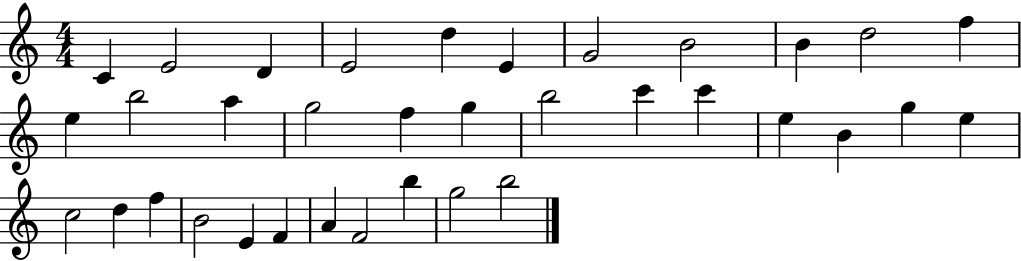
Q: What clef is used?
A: treble